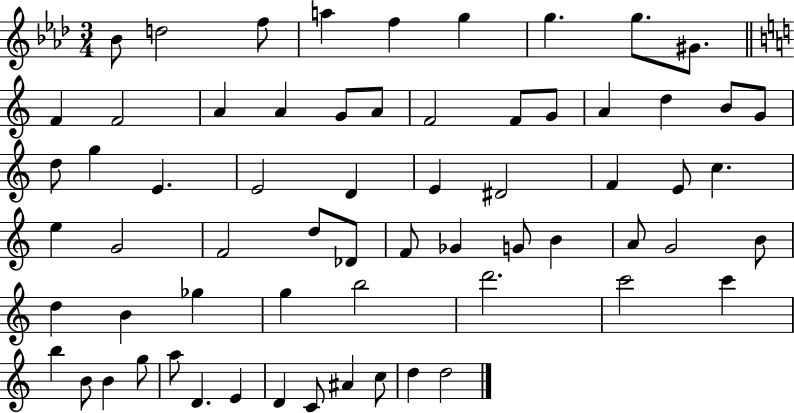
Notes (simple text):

Bb4/e D5/h F5/e A5/q F5/q G5/q G5/q. G5/e. G#4/e. F4/q F4/h A4/q A4/q G4/e A4/e F4/h F4/e G4/e A4/q D5/q B4/e G4/e D5/e G5/q E4/q. E4/h D4/q E4/q D#4/h F4/q E4/e C5/q. E5/q G4/h F4/h D5/e Db4/e F4/e Gb4/q G4/e B4/q A4/e G4/h B4/e D5/q B4/q Gb5/q G5/q B5/h D6/h. C6/h C6/q B5/q B4/e B4/q G5/e A5/e D4/q. E4/q D4/q C4/e A#4/q C5/e D5/q D5/h